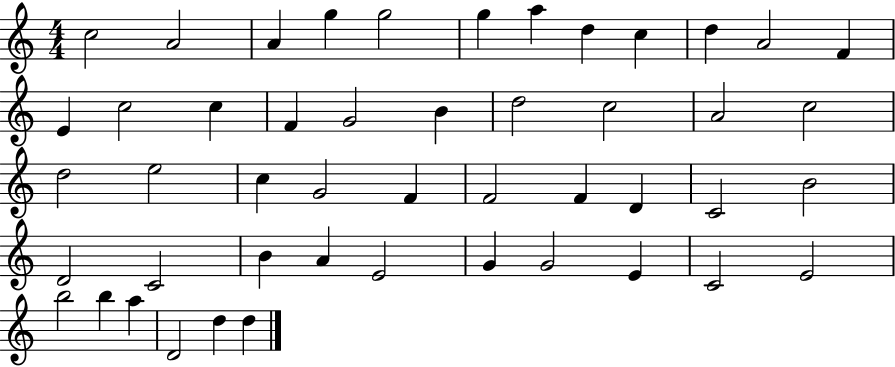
C5/h A4/h A4/q G5/q G5/h G5/q A5/q D5/q C5/q D5/q A4/h F4/q E4/q C5/h C5/q F4/q G4/h B4/q D5/h C5/h A4/h C5/h D5/h E5/h C5/q G4/h F4/q F4/h F4/q D4/q C4/h B4/h D4/h C4/h B4/q A4/q E4/h G4/q G4/h E4/q C4/h E4/h B5/h B5/q A5/q D4/h D5/q D5/q